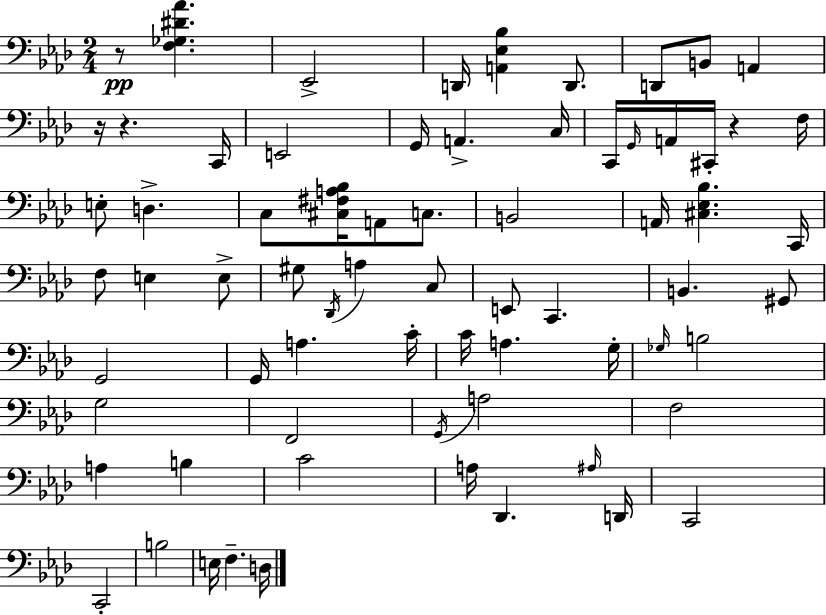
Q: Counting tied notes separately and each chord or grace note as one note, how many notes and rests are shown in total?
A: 70